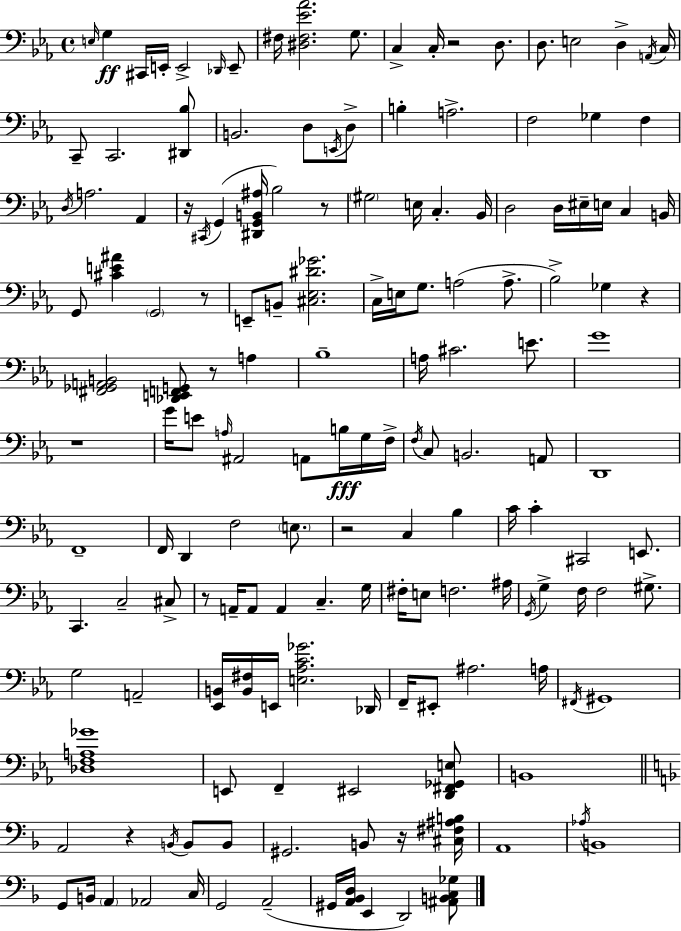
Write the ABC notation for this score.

X:1
T:
M:C
L:1/8
K:Cm clef=bass
{=E,/2} !ff!G,2 ^C,,/2 .=E,,/2 !accent!=E,,4 {_D,,/2} !tenuto!=E,, | ^F,/2 [^D,^F,EA]6 G,3/2 | !accent!C,2 .C,/2 z4 D,3/2 | D,3/2 =E,4 !accent!D,2 {/=A,,/2} C,/2 |
!tenuto!C,, C,,6 [^D,,B,] | =B,,6 D, {/=E,,/2} !accent!D, | .=B,2 !accent!=A,6 | F,4 _G,2 F,2 |
{/D,/2} =A,6 _A,,2 | z/2 {/^C,,/2} (G,,2 [^D,,G,,=B,,^A,]/2 _B,4) z | ^G,4 =E,/2 .C,3 B,,/2 | D,4 D,/2 !tenuto!^E,/2 =E,/2 C,2 =B,,/2 |
G,, [^C=E^A]2 G,,4 z | !tenuto!=E,, !tenuto!=B,, [^C,_E,^D_G]6 | !accent!C,/2 =E,/2 G,3/2 (=A,4 !accent!=A,3/2 | !accent!B,4) _G,2 z2 |
[^F,,_G,,=A,,=B,,]4 [_D,,=E,,=F,,=G,,] z =A,2 | !tenuto!B,8 | =A,/2 ^C6 =E3/2 | G8 |
z8 | G/2 =E {=A,/2} ^A,,4 =A,, !fff!=B,/2 G,/2 !accent!F,/2 | {/F,/2} C, =B,,6 =A,, | D,,8 |
!tenuto!F,,8 | F,,/2 D,,2 F,4 =E,3/2 | z4 C,2 B,2 | C/2 .C2 ^C,,4 =E,,3/2 |
C,,3 !tenuto!C,4 !accent!^C, | z !tenuto!=A,,/2 =A,, =A,,2 !tenuto!C,3 G,/2 | .^F,/2 =E, =F,6 ^A,/2 | {/G,,/2} !accent!G,2 F,/2 F,4 !accent!^G,3/2 |
G,4 !tenuto!=A,,4 | [E,,=B,,]/2 [=B,,^F,]/2 =E,,/2 [=E,A,C_G]6 _D,,/2 | !tenuto!F,,/2 .^E,, ^A,6 =A,/2 | {/^F,,/2} ^G,,8 |
[_D,F,=A,_G]8 | =E,, !tenuto!F,,2 ^E,,4 [D,,^F,,_G,,=E,] | =B,,8 ||
K:F clef=bass
A,,4 z2 {/=B,,/2} =B,, =B,, | ^G,,6 =B,, z/2 [^C,^F,^A,=B,]/2 | A,,8 | {/_A,/2} =B,,8 |
G,, =B,,/2 A,,2 _A,,4 C,/2 | G,,4 (!tenuto!A,,4 | ^G,,/2 [A,,B,,D,]/2 E,,2 D,,4) [^A,,=B,,C,_G,] |]